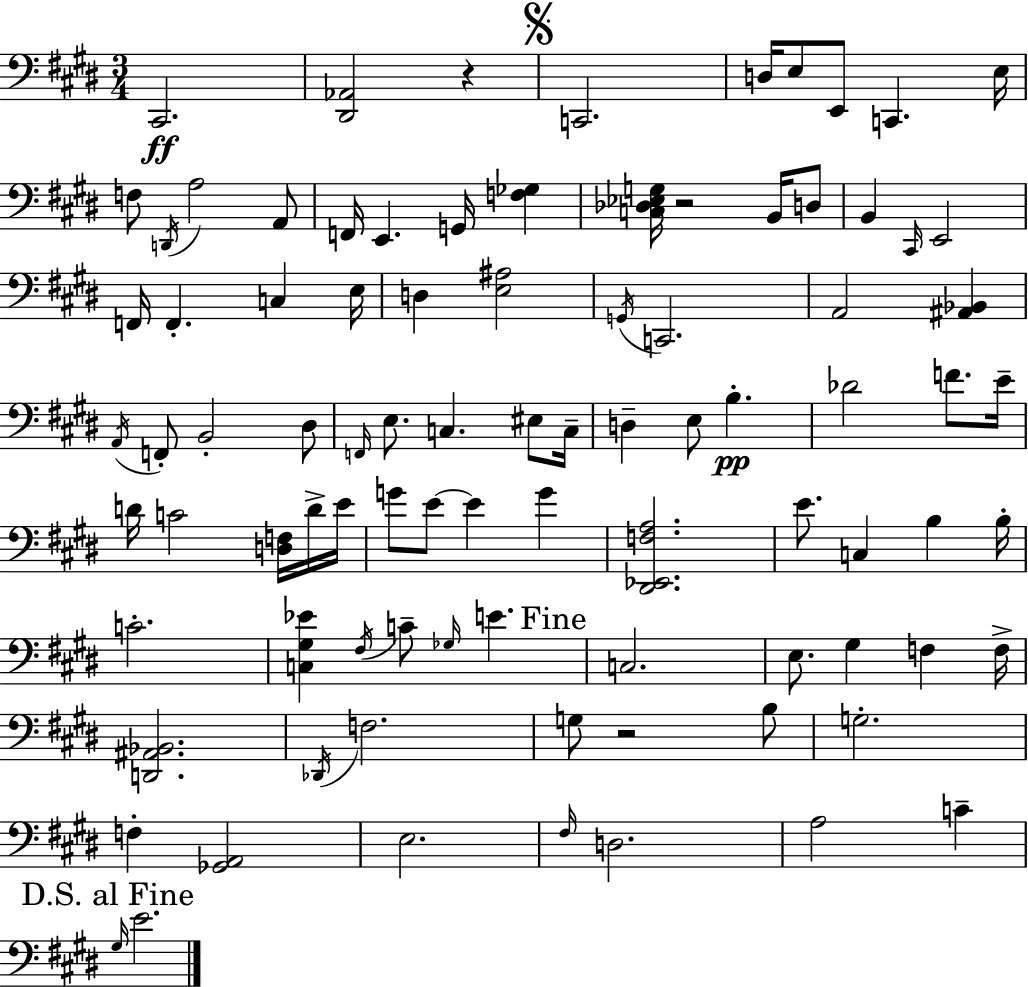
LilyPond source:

{
  \clef bass
  \numericTimeSignature
  \time 3/4
  \key e \major
  cis,2.\ff | <dis, aes,>2 r4 | \mark \markup { \musicglyph "scripts.segno" } c,2. | d16 e8 e,8 c,4. e16 | \break f8 \acciaccatura { d,16 } a2 a,8 | f,16 e,4. g,16 <f ges>4 | <c des ees g>16 r2 b,16 d8 | b,4 \grace { cis,16 } e,2 | \break f,16 f,4.-. c4 e16 | d4 <e ais>2 | \acciaccatura { g,16 } c,2. | a,2 <ais, bes,>4 | \break \acciaccatura { a,16 } f,8-. b,2-. dis8 | \grace { f,16 } e8. c4. eis8 c16-- | d4-- e8 b4.-.\pp | des'2 f'8. e'16-- | \break d'16 c'2 <d f>16 d'16-> e'16 | g'8 e'8~ e'4 g'4 | <dis, ees, f a>2. | e'8. c4 b4 b16-. | \break c'2.-. | <c gis ees'>4 \acciaccatura { fis16 } c'8-- \grace { ges16 } e'4. | \once \override Score.RehearsalMark.break-visibility = #begin-of-line-invisible \once \override Score.RehearsalMark.self-alignment-X = #RIGHT \mark "Fine" c2. | e8. gis4 f4 f16-> | \break <d, ais, bes,>2. | \acciaccatura { des,16 } f2. | g8 r2 b8 | g2.-. | \break f4-. <ges, a,>2 | e2. | \grace { fis16 } d2. | a2 c'4-- | \break \grace { gis16 } e'2. | \once \override Score.RehearsalMark.break-visibility = #begin-of-line-invisible \once \override Score.RehearsalMark.self-alignment-X = #RIGHT \mark "D.S. al Fine" \bar "|."
}